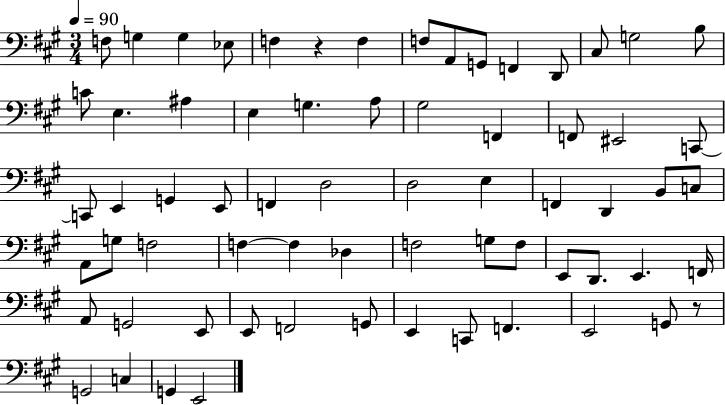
X:1
T:
M:3/4
L:1/8
Q:1/4=90
K:A clef=bass
=F, =G,2 =G,2 _E, | =F,2 z2 =F,2 | =F, A,, =G,, =F,,2 D,, | C, =G,4 B, |
=C E,3 ^A,2 | E,2 =G,3 A, | G,4 =F,,2 | =F,, ^E,,4 =C,,- |
=C,, E,,2 =G,,2 E,, | =F,,2 D,4 | D,4 E,2 | =F,,2 D,,2 B,, =C, |
A,, =G, =F,4 | =F,2- =F,2 _D,2 | =F,4 =G, =F, | E,, D,,3/2 E,,3 =F,,/2 |
A,, =G,,4 E,, | E,, =F,,4 =G,, | E,,2 =C,, =F,,3 | E,,4 =G,, z |
=G,,4 =C,2 | =G,,2 E,,4 |]